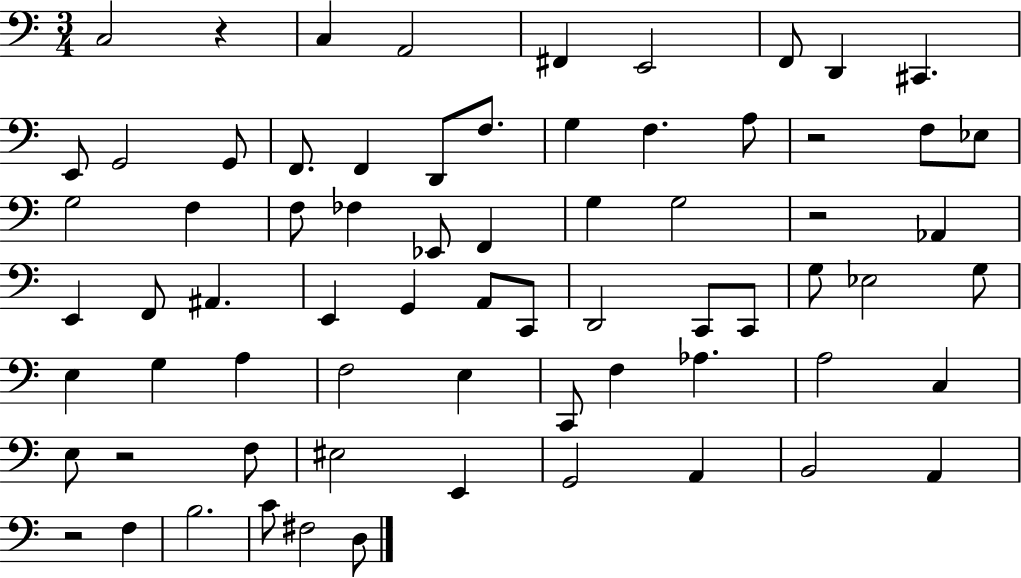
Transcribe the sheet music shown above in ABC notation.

X:1
T:
M:3/4
L:1/8
K:C clef=bass
C,4 z2 | C,2 A,,4 | ^F,,2 E,,4 | F,, D,,2 ^C,,3 |
E,, G,,4 G,, | F,,3/2 F,,2 D,, F,3/2 | G,2 F,3 A, | z4 F, _E, |
G,4 F,2 | F, _F,2 _E,, =F,,2 | G,2 G,4 | z4 _A,,2 |
E,,2 F,, ^A,,3 | E,,2 G,,2 A,, C,, | D,,4 C,, C,, | G, _E,4 G, |
E,2 G,2 A,2 | F,4 E,2 | C,, F,2 _A,3 | A,4 C,2 |
E, z4 F, | ^E,4 =E,,2 | G,,4 A,,2 | B,,4 A,,2 |
z4 F,2 | B,6 | C ^F,4 D, |]